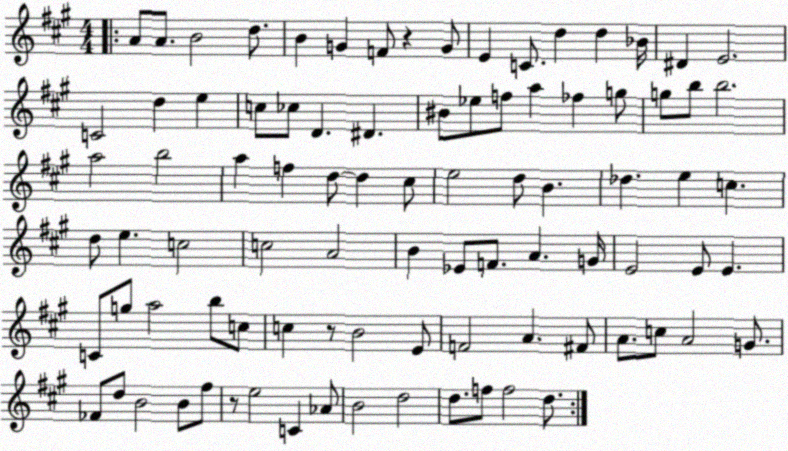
X:1
T:
M:4/4
L:1/8
K:A
|: A A3/2 B4 d3/2 | B2 =G2 =F z2 =G | E2 =C3/2 d2 d2 _B/2 | ^D2 E6 |
=C4 d2 e2 | =c _c D3 ^D3 | ^B _e =f a2 _f2 =g | =g b b6 |
a4 b4 | a2 =f2 d- d2 c | e4 d B3 | _d3 e2 =c3 |
d e3 =c4 | =c4 A4 | B2 _E =F3/2 A3 =G/2 | E4 E E3 |
=C =g a4 b =c | =c2 z B4 E | =F4 A3 ^F | A3/2 =c A4 =G3/2 |
_F d B4 B ^f | z e4 =C2 _A | B4 d4 | d3/2 =f =f4 d3/2 :|